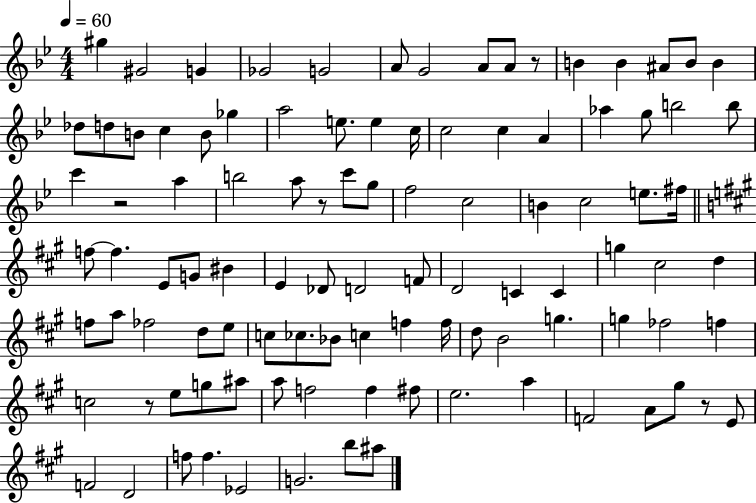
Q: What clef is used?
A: treble